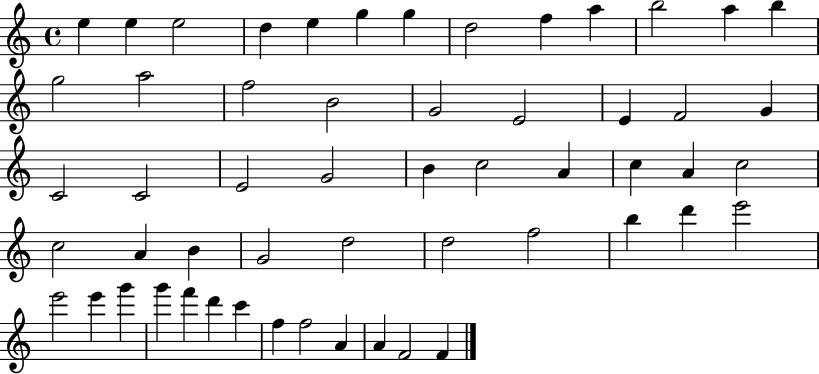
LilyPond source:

{
  \clef treble
  \time 4/4
  \defaultTimeSignature
  \key c \major
  e''4 e''4 e''2 | d''4 e''4 g''4 g''4 | d''2 f''4 a''4 | b''2 a''4 b''4 | \break g''2 a''2 | f''2 b'2 | g'2 e'2 | e'4 f'2 g'4 | \break c'2 c'2 | e'2 g'2 | b'4 c''2 a'4 | c''4 a'4 c''2 | \break c''2 a'4 b'4 | g'2 d''2 | d''2 f''2 | b''4 d'''4 e'''2 | \break e'''2 e'''4 g'''4 | g'''4 f'''4 d'''4 c'''4 | f''4 f''2 a'4 | a'4 f'2 f'4 | \break \bar "|."
}